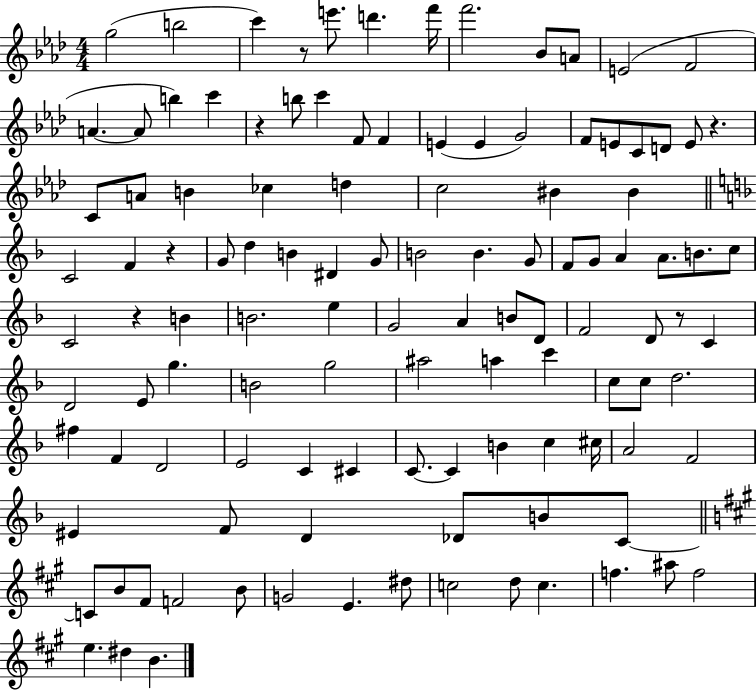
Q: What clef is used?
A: treble